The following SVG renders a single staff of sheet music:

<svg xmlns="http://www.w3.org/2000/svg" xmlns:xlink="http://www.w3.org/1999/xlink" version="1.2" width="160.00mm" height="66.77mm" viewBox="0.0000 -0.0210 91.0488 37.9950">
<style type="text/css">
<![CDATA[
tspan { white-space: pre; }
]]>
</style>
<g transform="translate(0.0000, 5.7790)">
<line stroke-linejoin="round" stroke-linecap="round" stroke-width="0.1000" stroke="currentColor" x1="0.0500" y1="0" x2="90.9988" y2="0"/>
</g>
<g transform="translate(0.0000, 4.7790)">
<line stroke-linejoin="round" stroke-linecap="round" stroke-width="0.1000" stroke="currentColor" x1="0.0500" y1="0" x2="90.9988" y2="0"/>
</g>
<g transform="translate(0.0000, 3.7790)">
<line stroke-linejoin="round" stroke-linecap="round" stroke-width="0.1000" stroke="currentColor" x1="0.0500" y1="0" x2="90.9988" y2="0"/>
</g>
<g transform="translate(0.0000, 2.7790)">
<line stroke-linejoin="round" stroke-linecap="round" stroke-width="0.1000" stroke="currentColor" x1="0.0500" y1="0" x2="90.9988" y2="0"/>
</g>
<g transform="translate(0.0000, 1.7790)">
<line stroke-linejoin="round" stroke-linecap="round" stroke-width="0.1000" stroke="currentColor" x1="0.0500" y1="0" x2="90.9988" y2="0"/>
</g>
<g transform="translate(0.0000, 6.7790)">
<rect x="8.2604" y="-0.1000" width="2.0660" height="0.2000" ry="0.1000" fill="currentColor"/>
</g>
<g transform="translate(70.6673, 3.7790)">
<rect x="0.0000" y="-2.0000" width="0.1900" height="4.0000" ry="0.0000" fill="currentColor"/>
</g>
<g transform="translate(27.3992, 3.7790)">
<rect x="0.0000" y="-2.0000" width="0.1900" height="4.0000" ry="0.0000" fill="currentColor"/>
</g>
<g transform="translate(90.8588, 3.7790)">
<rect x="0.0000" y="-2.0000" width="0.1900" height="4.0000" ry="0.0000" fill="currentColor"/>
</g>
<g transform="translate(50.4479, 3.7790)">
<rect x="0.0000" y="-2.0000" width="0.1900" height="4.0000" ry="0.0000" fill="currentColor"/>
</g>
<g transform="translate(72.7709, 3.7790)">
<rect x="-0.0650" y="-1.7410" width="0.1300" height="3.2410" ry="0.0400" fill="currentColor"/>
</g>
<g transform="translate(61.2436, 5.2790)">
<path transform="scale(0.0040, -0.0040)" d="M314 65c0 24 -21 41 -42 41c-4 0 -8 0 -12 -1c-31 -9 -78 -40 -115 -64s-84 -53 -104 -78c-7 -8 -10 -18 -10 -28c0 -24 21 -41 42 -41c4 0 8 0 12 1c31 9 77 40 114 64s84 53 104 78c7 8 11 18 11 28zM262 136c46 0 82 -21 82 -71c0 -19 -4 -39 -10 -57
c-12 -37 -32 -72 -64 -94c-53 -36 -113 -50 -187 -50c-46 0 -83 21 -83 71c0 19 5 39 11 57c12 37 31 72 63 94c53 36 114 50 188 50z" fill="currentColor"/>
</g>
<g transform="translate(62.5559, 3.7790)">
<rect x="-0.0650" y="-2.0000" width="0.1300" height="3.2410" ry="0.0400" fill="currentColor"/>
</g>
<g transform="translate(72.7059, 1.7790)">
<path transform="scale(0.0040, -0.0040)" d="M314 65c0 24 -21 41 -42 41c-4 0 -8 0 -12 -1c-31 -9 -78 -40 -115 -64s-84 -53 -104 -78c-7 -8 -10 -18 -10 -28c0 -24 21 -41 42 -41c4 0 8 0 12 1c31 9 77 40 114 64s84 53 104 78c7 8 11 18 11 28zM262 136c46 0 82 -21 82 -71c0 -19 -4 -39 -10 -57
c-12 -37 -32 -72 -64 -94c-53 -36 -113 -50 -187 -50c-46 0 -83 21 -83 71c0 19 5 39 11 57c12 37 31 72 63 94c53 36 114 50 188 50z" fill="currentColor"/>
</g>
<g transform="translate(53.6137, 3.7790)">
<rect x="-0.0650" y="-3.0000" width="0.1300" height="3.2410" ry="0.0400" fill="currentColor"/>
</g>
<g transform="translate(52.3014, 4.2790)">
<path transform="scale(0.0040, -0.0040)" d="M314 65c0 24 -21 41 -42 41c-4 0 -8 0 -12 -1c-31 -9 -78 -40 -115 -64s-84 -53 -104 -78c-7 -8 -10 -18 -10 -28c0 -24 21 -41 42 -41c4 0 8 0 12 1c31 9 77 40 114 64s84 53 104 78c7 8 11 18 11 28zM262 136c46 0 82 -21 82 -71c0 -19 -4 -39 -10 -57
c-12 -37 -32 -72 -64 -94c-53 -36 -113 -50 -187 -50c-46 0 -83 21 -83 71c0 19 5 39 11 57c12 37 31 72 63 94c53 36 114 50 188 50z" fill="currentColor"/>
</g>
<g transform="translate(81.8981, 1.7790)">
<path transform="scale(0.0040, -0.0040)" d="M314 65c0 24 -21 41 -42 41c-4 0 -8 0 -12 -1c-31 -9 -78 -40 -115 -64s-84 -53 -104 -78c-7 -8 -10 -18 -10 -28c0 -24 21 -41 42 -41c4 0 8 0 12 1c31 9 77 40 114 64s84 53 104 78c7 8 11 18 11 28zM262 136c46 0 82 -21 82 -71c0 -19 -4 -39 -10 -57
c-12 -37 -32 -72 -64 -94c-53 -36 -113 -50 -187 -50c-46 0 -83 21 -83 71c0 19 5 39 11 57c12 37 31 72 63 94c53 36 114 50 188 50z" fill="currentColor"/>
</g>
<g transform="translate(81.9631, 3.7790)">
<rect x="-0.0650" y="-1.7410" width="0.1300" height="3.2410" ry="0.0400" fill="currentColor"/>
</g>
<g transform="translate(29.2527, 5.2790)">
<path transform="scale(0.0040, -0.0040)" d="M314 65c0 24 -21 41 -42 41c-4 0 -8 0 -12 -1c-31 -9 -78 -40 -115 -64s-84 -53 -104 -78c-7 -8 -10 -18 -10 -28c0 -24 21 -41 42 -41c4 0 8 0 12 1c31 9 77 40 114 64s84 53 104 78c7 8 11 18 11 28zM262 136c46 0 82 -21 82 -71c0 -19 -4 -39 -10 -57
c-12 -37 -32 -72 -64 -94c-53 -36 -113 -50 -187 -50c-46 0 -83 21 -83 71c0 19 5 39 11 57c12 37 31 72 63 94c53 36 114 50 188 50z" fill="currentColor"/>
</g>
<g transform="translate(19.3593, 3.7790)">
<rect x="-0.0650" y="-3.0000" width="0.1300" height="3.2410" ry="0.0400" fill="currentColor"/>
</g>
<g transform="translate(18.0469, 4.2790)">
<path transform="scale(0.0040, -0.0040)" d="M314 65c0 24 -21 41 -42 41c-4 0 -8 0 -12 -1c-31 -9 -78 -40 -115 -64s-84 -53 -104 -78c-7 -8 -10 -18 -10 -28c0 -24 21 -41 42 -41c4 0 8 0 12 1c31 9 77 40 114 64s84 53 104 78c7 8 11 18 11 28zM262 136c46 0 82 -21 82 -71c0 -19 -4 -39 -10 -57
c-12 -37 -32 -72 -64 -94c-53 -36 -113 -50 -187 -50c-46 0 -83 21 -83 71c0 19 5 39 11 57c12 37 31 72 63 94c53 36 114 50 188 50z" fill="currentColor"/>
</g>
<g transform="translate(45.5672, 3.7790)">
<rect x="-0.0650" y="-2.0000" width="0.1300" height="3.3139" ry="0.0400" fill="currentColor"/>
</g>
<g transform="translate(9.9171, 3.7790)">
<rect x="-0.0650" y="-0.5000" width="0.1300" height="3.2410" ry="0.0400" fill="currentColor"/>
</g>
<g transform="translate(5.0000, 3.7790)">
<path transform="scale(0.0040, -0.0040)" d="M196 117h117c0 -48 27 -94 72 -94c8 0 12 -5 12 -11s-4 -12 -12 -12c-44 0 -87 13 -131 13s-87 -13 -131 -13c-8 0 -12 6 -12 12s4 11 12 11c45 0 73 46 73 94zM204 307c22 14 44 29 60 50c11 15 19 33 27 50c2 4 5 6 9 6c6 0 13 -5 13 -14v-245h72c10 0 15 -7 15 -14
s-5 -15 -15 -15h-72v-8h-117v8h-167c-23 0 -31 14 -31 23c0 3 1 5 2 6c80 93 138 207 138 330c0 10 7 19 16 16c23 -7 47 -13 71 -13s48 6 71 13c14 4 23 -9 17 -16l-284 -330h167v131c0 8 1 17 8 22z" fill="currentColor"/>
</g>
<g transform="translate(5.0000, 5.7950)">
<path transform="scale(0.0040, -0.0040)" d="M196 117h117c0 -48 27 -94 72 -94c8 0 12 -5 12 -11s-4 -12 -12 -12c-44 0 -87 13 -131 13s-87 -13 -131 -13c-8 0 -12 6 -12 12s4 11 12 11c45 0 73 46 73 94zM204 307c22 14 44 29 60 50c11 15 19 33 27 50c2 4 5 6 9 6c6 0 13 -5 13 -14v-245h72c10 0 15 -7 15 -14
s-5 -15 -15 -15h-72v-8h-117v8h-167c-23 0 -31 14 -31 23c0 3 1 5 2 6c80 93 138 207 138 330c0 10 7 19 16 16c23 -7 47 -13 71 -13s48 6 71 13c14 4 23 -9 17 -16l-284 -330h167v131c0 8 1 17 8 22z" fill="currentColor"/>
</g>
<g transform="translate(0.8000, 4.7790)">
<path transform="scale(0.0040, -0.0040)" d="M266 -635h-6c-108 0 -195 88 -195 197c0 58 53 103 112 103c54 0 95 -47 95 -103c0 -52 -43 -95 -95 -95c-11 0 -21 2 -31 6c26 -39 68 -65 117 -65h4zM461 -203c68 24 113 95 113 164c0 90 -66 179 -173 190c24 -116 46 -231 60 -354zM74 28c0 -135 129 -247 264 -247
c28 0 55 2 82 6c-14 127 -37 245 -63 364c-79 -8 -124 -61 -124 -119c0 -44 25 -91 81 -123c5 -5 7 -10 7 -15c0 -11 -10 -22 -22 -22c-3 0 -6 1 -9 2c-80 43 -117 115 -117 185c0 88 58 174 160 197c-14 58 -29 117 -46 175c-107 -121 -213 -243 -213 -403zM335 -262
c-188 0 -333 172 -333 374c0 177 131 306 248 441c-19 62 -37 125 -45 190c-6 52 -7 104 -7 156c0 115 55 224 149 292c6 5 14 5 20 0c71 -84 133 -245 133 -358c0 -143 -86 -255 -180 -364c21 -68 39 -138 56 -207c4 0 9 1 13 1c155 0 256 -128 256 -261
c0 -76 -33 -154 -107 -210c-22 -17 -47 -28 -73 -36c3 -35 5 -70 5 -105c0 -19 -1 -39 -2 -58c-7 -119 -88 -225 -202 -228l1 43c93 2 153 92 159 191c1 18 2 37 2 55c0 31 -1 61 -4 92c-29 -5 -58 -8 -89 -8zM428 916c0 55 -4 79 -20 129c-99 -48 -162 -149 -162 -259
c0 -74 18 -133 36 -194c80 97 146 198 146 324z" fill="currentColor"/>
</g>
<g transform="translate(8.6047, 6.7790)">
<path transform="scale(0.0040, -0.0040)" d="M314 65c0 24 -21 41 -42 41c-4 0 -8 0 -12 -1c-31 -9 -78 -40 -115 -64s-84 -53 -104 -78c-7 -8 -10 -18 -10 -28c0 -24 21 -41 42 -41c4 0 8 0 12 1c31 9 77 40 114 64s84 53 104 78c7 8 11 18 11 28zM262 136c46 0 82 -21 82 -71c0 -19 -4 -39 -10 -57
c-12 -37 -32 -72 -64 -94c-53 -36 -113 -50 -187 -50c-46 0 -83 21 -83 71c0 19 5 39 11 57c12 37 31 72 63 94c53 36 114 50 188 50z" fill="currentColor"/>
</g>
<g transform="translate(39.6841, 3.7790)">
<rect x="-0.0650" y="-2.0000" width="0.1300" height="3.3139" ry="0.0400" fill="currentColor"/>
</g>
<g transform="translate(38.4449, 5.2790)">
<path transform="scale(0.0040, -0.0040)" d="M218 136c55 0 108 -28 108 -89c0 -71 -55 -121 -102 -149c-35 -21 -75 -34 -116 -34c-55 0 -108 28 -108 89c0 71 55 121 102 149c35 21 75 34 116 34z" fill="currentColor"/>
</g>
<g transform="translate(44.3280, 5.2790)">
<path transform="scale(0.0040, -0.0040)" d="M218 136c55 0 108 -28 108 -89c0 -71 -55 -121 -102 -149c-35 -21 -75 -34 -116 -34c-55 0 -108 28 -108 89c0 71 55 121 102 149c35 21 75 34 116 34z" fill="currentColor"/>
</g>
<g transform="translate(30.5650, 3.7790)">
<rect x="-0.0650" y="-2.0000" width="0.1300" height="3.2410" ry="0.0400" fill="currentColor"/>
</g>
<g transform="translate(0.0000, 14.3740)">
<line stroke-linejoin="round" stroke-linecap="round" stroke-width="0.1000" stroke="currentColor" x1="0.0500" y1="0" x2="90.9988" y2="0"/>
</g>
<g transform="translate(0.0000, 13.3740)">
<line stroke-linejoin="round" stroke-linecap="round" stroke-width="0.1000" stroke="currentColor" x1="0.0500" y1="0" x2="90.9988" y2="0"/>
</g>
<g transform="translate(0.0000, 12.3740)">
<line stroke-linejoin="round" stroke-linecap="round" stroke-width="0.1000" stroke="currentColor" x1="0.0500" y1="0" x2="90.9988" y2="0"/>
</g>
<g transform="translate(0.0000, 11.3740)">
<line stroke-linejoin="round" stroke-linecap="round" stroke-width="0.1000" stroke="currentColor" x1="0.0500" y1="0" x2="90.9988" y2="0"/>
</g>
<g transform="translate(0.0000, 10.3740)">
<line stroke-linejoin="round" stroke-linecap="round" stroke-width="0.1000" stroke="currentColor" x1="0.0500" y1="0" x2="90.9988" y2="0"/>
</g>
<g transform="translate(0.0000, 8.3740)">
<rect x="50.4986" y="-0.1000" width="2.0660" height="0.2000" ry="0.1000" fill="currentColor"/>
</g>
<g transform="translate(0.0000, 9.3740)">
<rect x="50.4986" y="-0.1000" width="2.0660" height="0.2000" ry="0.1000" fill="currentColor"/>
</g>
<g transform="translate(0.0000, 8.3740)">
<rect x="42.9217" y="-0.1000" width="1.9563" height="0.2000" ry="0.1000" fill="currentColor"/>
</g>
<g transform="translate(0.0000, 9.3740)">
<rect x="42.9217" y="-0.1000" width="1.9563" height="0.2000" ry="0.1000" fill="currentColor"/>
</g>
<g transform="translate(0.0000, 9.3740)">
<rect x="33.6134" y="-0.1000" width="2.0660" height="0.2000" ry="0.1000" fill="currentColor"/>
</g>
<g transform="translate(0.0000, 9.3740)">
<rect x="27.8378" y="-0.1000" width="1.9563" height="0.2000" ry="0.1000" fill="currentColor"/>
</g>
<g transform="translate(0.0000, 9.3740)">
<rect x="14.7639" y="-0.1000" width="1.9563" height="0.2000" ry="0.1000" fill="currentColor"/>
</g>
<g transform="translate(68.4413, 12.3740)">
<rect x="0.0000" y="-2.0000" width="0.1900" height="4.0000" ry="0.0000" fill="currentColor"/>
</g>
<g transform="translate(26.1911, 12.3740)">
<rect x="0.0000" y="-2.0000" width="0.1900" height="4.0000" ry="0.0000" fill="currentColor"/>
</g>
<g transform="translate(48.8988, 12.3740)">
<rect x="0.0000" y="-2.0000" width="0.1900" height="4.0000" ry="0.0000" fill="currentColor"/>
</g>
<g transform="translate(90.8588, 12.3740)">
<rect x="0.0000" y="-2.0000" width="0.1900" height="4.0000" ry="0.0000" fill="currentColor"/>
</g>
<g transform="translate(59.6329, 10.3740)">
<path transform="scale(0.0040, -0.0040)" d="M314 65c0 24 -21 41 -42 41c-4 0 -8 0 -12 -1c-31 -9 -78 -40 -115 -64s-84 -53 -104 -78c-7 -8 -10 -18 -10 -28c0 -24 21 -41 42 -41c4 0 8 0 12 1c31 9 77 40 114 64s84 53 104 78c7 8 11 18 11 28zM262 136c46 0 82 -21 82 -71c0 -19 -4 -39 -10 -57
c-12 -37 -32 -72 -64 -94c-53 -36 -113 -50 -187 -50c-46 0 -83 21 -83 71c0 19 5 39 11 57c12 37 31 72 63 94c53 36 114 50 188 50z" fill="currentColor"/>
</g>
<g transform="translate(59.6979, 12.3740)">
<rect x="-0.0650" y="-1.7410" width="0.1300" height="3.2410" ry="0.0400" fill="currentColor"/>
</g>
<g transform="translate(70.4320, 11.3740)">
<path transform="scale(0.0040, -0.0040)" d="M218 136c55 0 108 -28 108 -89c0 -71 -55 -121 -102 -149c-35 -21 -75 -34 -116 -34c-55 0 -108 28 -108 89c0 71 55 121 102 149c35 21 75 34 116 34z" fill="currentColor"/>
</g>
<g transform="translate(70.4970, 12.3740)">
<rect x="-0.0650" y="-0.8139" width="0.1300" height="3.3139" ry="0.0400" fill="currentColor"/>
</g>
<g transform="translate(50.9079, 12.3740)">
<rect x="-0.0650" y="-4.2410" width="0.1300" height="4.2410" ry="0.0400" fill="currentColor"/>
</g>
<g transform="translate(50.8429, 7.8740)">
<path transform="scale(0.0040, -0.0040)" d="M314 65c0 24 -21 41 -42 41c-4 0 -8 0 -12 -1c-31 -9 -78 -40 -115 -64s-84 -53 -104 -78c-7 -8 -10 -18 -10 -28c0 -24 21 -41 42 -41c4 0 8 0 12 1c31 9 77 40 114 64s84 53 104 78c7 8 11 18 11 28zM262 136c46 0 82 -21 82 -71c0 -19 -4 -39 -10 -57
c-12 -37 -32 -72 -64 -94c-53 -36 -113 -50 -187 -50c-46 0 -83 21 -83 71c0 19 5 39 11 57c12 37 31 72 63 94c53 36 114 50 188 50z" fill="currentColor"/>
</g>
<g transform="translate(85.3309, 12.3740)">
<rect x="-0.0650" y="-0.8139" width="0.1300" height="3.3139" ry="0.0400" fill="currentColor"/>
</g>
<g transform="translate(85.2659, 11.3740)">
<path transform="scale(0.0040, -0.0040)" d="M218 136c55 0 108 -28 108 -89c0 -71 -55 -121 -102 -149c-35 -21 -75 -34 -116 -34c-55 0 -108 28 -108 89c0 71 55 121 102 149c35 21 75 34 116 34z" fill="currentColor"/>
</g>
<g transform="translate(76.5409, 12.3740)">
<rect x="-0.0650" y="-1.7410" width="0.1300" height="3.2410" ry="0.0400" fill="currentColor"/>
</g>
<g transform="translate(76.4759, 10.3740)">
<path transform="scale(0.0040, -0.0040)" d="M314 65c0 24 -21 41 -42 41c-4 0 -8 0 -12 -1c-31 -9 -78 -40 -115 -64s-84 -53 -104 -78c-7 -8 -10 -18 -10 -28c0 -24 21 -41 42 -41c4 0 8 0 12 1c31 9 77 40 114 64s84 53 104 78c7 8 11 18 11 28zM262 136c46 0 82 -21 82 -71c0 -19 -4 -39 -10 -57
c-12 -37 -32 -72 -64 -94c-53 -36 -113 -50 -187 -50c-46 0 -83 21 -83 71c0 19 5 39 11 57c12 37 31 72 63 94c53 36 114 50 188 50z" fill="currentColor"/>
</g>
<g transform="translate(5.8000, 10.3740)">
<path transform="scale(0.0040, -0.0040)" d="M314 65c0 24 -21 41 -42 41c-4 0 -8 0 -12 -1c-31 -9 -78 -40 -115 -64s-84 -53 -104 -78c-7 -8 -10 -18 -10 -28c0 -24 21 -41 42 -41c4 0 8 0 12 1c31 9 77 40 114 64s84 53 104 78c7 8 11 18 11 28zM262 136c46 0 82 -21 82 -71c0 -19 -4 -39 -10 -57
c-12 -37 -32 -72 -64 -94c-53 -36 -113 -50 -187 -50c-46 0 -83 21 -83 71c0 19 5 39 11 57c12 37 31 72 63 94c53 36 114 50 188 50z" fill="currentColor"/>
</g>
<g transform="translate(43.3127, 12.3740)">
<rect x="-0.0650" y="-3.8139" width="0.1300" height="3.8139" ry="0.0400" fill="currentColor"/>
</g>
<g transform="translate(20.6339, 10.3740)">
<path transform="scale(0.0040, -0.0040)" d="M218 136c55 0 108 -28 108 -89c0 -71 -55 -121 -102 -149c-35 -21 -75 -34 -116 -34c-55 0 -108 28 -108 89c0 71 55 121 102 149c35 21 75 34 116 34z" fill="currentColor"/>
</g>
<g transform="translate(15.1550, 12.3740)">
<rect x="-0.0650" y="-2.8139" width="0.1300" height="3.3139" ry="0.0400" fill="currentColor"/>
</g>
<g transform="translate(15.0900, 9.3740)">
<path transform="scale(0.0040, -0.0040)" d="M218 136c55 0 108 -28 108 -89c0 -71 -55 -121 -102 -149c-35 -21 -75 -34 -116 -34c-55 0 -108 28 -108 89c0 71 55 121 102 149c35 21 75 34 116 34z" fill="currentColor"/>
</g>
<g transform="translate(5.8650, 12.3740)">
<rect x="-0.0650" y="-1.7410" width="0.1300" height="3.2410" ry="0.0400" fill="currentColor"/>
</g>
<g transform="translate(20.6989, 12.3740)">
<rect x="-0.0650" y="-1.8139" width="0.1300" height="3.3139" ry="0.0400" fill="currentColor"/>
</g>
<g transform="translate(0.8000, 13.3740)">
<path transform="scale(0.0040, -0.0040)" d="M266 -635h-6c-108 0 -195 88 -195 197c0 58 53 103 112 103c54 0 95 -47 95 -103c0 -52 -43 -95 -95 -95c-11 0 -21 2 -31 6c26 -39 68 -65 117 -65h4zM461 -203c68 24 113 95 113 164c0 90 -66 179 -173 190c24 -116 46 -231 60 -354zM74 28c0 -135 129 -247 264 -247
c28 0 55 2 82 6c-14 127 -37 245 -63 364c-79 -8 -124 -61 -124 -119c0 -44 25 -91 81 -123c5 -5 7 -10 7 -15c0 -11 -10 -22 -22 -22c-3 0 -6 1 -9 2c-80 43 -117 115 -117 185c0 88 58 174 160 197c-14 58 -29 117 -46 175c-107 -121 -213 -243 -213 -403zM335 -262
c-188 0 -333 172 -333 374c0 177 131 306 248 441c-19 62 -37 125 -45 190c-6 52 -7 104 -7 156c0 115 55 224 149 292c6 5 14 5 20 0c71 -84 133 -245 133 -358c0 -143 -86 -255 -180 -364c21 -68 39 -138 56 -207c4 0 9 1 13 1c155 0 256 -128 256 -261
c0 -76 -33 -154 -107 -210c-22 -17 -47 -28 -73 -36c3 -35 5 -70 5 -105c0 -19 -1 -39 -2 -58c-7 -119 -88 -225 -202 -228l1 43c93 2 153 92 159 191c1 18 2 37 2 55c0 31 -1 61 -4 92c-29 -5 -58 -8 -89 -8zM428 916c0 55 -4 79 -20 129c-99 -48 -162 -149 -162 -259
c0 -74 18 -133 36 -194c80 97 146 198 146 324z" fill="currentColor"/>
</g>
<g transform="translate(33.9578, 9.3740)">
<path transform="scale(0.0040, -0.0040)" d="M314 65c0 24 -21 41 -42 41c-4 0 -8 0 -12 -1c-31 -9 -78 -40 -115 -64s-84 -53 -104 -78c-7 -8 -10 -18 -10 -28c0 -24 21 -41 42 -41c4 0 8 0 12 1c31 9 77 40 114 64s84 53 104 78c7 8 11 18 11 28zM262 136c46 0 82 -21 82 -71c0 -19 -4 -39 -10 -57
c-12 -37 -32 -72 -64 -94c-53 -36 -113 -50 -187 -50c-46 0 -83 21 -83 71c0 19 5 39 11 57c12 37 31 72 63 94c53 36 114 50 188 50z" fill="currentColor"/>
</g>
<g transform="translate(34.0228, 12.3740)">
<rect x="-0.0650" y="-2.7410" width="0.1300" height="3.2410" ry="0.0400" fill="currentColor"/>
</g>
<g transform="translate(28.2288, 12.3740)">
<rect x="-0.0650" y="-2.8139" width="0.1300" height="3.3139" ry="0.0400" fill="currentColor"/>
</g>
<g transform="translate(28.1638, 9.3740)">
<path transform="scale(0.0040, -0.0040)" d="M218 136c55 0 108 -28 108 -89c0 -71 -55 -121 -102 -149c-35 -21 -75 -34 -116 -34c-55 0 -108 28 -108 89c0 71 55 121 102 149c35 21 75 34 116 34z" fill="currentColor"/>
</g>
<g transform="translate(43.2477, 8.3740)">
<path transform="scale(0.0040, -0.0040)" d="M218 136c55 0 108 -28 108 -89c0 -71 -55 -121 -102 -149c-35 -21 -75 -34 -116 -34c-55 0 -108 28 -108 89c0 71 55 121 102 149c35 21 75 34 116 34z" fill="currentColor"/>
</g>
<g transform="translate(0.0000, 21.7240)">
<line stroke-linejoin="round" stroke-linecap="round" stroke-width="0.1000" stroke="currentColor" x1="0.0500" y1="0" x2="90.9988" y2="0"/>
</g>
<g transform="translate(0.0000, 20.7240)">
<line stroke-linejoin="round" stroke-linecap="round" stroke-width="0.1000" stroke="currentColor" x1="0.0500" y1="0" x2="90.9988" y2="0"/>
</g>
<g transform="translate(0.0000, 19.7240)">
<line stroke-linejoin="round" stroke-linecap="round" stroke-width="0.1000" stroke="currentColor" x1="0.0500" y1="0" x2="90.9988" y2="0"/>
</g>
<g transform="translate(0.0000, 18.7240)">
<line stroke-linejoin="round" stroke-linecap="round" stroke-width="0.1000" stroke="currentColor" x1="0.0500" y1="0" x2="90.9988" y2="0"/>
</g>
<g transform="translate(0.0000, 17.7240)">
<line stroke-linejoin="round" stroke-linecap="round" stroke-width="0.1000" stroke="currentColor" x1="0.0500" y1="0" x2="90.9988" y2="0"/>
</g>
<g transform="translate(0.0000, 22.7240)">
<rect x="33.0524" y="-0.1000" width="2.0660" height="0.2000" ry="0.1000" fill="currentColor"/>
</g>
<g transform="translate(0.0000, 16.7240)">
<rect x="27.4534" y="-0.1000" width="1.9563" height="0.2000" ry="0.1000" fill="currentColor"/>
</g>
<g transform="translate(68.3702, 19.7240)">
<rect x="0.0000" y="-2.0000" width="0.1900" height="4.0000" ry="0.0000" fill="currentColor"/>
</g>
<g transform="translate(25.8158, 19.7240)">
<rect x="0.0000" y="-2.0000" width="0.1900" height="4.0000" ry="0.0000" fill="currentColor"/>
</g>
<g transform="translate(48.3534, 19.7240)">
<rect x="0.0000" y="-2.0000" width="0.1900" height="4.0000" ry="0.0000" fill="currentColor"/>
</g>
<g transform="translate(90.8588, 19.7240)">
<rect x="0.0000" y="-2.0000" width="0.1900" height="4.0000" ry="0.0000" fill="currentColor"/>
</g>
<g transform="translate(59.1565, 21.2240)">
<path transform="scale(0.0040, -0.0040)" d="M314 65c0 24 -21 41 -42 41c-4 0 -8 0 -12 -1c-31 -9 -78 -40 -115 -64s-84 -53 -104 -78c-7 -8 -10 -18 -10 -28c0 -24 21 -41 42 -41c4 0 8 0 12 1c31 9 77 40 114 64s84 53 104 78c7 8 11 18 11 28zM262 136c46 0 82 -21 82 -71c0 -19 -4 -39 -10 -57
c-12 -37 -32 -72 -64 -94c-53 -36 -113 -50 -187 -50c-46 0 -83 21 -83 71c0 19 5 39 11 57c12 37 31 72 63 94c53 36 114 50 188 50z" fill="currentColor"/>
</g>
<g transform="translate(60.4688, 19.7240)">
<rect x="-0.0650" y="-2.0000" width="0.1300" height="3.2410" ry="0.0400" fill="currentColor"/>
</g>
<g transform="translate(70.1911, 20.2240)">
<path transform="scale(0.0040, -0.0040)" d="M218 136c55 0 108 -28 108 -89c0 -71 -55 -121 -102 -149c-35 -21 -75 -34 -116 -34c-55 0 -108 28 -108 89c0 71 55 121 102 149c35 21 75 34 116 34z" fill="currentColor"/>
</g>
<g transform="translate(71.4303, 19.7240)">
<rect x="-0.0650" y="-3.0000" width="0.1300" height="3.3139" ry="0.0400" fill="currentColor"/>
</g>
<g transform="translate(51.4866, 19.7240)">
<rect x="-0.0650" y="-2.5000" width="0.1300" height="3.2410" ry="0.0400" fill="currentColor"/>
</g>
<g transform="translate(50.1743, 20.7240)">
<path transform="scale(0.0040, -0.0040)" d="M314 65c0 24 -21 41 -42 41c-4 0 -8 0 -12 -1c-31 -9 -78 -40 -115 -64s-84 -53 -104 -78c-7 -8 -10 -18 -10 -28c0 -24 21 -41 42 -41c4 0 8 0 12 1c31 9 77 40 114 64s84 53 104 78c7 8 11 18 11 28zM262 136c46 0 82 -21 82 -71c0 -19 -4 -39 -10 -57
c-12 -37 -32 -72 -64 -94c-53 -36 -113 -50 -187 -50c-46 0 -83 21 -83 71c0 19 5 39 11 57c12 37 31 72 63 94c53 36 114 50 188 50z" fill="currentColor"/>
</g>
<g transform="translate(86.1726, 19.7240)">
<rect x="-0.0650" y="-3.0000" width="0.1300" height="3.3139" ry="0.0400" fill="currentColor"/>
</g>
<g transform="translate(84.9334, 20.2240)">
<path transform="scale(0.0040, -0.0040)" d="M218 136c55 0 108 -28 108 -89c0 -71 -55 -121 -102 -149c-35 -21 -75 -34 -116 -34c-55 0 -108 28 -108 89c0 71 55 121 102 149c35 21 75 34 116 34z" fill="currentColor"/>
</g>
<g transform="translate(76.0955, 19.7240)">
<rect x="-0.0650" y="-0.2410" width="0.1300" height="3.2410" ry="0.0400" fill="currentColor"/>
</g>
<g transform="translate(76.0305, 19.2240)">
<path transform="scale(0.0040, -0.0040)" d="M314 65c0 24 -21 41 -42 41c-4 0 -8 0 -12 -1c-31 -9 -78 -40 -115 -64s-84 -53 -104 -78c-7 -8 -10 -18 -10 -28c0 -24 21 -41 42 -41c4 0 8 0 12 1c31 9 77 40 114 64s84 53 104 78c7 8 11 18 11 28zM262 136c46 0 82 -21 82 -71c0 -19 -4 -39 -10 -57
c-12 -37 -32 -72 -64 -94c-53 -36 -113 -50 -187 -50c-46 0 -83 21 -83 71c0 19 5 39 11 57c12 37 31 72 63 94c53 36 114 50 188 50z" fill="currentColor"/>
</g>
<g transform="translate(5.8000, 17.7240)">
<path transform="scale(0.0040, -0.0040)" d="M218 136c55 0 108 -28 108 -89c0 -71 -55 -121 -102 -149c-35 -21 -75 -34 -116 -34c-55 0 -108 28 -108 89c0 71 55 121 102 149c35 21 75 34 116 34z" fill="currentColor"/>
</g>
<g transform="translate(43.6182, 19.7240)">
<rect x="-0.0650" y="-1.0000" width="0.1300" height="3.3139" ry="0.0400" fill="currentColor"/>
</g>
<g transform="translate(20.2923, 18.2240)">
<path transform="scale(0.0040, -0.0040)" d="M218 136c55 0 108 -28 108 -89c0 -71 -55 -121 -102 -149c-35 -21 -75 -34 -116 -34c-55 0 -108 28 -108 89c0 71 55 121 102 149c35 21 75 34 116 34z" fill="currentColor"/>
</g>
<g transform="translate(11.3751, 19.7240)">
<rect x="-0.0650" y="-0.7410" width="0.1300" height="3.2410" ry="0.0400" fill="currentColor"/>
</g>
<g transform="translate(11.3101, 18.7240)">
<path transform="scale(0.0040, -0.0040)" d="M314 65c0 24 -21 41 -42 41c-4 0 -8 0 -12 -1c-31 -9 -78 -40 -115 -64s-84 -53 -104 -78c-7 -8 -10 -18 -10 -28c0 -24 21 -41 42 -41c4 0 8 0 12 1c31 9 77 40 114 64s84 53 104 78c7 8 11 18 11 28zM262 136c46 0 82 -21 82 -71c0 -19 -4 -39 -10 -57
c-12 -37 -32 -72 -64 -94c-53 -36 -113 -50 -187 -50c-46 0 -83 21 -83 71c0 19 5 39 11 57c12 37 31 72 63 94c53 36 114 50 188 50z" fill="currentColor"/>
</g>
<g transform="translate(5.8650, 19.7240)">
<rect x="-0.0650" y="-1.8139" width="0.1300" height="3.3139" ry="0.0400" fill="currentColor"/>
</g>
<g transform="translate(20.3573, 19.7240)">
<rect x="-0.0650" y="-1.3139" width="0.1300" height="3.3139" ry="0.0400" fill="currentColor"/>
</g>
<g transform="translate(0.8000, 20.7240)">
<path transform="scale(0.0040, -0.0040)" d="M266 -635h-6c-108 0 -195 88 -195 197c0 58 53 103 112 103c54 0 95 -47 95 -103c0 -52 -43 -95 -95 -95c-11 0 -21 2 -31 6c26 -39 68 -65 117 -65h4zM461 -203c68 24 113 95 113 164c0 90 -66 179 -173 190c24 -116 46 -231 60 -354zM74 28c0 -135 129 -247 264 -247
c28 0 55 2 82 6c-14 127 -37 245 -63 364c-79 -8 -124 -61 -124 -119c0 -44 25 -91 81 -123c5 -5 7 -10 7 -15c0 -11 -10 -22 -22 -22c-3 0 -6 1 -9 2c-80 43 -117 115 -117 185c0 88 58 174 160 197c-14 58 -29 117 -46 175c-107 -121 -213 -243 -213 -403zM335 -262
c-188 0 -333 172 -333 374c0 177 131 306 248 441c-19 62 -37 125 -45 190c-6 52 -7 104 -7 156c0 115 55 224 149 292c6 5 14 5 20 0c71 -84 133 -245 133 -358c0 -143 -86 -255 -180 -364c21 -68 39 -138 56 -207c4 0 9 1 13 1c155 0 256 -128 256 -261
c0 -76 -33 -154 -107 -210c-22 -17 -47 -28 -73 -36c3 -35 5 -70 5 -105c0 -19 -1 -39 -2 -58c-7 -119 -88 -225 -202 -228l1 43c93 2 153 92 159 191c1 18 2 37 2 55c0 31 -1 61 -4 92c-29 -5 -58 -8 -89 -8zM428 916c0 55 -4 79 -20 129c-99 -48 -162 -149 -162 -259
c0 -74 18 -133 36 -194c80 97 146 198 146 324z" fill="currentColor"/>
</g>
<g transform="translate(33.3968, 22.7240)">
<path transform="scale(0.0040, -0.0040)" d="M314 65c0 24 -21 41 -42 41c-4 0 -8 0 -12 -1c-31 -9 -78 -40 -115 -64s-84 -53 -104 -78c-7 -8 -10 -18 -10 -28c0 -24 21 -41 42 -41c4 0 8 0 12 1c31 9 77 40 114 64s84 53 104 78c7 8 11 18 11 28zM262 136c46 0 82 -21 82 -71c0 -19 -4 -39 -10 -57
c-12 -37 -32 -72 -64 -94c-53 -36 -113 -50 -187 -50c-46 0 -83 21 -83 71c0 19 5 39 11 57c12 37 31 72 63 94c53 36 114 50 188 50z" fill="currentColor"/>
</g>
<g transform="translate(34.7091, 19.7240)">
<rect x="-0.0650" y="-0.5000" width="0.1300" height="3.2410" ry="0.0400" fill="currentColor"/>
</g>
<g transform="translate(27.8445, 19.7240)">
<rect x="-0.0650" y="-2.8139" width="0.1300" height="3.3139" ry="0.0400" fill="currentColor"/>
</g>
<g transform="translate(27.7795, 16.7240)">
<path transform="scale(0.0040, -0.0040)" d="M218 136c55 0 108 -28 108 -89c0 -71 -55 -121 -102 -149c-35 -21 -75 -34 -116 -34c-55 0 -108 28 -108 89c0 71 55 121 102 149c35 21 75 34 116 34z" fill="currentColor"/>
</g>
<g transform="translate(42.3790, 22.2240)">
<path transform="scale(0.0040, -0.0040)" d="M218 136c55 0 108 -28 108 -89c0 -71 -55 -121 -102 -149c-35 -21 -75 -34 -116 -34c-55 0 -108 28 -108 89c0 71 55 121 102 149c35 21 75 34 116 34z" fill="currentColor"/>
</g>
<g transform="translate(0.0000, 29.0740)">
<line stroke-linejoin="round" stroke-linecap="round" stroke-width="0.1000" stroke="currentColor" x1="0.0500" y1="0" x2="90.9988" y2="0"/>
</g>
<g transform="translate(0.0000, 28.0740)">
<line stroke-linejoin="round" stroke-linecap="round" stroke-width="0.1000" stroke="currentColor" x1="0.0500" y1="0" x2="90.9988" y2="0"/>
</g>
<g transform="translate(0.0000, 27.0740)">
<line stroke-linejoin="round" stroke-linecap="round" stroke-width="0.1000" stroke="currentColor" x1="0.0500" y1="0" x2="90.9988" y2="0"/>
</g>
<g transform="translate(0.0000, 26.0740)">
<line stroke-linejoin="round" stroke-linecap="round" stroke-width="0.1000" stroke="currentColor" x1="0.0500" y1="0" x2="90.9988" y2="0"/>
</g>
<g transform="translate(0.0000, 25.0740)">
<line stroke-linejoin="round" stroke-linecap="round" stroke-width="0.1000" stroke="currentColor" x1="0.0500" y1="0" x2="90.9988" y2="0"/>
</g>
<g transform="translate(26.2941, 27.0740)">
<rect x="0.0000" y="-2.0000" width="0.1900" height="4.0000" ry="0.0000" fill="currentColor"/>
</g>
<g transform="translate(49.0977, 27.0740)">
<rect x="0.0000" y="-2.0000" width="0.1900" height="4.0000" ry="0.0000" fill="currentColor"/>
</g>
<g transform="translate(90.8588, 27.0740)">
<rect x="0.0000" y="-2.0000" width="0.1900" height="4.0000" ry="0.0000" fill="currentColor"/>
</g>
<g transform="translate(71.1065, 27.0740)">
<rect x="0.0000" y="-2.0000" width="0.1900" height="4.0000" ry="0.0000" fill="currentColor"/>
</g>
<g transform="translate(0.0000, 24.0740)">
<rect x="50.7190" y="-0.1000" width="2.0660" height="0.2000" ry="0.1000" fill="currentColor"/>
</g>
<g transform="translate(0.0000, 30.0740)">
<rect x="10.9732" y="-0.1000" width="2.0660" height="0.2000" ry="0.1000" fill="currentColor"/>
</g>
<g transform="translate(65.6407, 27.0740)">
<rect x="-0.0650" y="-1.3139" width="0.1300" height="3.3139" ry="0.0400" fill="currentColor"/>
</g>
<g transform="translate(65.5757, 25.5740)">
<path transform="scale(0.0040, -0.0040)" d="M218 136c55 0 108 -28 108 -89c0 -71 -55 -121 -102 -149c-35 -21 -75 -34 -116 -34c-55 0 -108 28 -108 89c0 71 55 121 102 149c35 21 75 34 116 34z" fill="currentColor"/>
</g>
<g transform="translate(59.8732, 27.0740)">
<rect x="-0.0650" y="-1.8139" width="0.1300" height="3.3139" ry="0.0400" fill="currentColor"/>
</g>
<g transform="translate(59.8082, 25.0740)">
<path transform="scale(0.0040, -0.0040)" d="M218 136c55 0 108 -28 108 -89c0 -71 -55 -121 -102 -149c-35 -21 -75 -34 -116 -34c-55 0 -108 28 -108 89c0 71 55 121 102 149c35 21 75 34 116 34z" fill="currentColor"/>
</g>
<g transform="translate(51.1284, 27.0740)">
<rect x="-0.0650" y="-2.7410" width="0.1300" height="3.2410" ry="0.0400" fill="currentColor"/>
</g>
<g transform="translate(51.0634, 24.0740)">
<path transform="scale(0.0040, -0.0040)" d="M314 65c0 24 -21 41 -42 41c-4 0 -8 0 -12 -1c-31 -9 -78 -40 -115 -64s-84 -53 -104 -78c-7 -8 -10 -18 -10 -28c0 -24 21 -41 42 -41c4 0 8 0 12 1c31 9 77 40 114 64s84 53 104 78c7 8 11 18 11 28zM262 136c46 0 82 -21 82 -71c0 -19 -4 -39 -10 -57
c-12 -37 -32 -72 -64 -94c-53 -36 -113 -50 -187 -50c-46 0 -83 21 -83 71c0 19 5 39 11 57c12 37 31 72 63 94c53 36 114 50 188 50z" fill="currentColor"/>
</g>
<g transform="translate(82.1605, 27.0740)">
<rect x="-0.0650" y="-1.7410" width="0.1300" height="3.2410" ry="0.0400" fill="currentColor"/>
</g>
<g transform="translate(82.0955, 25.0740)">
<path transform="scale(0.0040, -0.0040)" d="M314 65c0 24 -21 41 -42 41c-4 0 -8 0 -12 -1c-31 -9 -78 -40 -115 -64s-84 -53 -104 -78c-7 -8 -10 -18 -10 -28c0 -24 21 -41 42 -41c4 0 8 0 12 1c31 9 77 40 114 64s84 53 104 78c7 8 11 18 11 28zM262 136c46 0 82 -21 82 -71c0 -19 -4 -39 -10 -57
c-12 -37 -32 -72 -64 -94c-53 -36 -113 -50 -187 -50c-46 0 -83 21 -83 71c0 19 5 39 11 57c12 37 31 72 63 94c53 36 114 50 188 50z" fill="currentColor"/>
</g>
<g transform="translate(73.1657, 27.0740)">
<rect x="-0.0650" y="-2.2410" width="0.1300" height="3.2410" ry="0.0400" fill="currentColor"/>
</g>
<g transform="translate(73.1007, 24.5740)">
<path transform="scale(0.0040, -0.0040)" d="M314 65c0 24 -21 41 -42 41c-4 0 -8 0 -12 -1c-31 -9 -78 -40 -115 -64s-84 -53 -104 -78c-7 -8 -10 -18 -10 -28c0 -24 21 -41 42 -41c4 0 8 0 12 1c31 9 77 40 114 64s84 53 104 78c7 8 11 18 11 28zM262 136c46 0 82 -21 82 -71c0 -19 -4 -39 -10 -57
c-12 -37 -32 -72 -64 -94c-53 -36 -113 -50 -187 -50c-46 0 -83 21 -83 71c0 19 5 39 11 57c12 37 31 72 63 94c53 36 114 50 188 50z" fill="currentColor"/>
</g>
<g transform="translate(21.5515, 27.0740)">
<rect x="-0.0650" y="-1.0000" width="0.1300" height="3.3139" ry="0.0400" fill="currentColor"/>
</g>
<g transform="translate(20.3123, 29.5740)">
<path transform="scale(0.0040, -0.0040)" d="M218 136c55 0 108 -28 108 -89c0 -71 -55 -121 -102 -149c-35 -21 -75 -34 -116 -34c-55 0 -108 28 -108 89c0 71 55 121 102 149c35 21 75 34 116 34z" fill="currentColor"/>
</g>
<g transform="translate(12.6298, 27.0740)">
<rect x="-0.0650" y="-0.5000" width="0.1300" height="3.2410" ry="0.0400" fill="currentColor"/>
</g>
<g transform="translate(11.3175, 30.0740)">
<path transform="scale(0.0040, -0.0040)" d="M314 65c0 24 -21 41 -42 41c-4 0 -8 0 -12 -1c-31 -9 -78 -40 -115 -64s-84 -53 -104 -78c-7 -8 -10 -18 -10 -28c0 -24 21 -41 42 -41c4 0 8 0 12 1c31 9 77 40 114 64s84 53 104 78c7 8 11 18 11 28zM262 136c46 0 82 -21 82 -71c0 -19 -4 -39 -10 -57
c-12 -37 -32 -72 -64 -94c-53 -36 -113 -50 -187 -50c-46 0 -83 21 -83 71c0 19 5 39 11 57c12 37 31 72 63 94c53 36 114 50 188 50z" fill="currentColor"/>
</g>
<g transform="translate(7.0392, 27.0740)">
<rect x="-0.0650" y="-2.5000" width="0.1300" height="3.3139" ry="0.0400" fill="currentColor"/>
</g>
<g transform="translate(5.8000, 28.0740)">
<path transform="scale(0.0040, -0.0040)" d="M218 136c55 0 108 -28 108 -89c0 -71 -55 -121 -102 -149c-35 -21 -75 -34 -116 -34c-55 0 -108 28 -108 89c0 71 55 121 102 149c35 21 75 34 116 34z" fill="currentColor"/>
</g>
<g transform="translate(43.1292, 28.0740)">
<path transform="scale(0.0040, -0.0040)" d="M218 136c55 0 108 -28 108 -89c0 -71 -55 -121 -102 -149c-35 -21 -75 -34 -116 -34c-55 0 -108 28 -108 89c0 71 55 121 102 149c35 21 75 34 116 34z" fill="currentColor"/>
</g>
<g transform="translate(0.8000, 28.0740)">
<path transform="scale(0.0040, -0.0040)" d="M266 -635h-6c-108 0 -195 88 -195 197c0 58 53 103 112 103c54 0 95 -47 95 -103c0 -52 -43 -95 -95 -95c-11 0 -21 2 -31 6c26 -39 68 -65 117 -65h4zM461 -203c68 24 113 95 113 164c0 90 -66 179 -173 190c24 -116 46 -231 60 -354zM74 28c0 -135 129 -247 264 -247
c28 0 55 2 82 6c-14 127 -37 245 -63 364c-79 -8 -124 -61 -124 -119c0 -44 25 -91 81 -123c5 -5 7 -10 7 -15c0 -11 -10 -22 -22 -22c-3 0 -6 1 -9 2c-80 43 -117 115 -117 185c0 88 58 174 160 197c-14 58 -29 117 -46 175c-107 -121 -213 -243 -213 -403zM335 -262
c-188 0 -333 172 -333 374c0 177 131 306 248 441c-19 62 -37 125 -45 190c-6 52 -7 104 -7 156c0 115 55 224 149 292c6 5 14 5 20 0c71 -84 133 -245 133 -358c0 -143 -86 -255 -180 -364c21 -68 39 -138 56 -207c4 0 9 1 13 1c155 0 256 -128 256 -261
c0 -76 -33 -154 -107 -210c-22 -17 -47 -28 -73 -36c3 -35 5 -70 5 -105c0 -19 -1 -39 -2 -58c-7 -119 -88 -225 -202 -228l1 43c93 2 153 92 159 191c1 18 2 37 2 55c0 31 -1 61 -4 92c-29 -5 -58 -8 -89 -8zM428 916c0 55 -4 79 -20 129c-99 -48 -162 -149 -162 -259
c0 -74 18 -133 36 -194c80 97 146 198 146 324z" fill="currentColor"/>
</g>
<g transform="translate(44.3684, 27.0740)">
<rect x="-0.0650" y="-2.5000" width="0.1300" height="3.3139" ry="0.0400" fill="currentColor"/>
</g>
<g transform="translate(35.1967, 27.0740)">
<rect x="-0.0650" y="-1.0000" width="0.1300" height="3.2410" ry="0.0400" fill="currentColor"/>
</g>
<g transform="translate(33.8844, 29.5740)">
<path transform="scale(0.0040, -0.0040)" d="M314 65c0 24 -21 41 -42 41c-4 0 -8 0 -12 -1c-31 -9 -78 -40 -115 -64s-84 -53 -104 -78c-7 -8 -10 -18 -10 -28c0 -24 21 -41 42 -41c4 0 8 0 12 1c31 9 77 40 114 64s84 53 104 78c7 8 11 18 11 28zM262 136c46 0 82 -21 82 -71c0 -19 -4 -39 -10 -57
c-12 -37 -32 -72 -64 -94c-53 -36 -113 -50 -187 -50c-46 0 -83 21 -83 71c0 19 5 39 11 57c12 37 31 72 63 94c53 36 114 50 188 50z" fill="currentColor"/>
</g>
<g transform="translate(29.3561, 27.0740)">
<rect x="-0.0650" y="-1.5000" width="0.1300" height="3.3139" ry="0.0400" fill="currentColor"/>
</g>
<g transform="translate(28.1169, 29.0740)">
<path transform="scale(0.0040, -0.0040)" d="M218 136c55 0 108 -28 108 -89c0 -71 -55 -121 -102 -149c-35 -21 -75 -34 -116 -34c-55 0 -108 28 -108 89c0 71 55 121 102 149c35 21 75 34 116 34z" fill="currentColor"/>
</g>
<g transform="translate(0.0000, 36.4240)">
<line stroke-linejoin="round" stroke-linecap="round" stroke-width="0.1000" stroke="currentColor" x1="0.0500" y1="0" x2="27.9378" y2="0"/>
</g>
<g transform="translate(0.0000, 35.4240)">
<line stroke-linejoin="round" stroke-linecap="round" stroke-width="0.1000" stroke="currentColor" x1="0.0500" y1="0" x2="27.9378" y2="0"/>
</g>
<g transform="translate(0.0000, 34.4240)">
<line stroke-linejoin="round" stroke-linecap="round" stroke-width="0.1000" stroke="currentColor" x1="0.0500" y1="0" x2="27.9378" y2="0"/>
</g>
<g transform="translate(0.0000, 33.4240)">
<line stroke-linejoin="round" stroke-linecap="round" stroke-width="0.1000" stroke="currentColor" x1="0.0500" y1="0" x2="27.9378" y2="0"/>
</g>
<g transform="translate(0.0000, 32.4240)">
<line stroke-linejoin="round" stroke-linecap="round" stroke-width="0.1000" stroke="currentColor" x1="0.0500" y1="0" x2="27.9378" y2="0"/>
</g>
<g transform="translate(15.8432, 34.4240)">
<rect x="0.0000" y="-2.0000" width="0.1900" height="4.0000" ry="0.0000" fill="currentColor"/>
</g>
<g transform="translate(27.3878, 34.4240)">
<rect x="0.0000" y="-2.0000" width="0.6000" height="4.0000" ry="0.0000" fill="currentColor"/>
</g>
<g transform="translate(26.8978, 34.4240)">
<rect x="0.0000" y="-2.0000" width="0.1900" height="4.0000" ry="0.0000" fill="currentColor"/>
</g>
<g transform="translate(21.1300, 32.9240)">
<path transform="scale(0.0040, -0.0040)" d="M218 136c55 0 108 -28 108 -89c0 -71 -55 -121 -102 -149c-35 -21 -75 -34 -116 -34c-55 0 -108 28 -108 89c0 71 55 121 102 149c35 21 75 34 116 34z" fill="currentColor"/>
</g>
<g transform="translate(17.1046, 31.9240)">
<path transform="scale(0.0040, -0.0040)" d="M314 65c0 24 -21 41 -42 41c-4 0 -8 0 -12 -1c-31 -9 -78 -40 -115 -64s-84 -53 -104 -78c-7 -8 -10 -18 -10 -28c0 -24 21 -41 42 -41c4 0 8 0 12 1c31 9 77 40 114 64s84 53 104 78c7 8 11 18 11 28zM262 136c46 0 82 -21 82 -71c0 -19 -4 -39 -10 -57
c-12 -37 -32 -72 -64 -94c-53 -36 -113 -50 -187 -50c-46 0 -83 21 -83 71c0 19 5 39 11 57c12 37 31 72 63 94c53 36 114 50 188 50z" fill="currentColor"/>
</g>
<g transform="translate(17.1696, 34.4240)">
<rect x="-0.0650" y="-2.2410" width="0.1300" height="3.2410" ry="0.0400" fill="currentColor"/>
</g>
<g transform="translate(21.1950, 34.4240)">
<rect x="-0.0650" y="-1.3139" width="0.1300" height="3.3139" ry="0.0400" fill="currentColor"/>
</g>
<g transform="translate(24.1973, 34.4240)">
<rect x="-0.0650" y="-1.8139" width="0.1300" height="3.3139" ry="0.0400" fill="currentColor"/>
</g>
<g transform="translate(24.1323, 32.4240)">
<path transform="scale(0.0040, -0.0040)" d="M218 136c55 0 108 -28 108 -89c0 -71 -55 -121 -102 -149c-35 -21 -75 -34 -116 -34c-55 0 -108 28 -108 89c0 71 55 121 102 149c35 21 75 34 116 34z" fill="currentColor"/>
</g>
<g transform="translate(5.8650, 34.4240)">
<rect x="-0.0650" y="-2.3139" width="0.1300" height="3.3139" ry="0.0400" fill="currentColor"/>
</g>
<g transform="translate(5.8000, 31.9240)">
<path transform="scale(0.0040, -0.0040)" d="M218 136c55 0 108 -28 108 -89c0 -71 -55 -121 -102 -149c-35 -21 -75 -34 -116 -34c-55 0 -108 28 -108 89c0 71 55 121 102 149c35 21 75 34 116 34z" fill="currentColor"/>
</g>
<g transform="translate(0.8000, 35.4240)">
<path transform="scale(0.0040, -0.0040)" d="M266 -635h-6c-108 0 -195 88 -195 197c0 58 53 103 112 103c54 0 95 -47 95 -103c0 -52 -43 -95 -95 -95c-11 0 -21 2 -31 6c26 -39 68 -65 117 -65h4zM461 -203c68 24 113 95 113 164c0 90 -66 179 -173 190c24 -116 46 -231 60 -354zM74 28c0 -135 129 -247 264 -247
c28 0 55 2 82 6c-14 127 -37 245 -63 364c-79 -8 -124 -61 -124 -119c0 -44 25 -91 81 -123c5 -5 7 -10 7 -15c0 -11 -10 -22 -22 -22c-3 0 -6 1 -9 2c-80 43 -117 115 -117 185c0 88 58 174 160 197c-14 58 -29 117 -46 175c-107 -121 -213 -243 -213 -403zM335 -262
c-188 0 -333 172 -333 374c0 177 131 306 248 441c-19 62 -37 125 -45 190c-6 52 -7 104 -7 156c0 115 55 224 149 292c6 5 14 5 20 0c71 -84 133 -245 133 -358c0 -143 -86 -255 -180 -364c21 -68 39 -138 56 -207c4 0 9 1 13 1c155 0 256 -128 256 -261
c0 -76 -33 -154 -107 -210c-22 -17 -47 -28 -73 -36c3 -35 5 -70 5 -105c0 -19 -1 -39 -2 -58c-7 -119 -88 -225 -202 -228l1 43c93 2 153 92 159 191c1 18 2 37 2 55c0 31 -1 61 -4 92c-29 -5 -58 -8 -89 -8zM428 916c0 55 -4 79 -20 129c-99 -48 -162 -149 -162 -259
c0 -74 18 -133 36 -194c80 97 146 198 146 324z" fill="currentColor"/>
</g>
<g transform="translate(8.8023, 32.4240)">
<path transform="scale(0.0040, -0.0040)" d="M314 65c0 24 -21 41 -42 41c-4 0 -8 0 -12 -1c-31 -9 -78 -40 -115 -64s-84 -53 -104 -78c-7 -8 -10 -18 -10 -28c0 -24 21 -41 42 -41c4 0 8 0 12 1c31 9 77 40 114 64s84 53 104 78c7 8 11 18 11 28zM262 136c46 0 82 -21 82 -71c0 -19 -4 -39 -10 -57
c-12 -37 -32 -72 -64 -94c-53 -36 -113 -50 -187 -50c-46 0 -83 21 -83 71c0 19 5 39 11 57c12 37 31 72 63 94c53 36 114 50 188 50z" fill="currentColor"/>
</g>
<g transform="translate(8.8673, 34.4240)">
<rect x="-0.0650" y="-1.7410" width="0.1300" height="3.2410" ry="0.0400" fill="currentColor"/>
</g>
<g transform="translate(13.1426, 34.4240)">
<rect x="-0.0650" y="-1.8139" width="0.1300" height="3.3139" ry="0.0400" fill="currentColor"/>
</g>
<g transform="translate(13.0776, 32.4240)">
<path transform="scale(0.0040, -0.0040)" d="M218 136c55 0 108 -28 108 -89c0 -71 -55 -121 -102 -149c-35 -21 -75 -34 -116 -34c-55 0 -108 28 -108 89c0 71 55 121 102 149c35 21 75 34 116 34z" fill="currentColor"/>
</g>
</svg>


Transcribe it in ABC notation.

X:1
T:
M:4/4
L:1/8
K:C
C4 A4 | F4 F2 F2 | A4 F4 | f4 f4 |
f4 a2 f2 | a2 a4 c'2 | d'4 f4 | d2 f4 d2 |
f2 d4 e2 | a2 C4 D2 | G4 F4 | A2 c4 A2 |
G2 C4 D2 | E2 D4 G2 | a4 f2 e2 | g4 f4 |
g2 f4 f2 | g4 e2 f2 |]